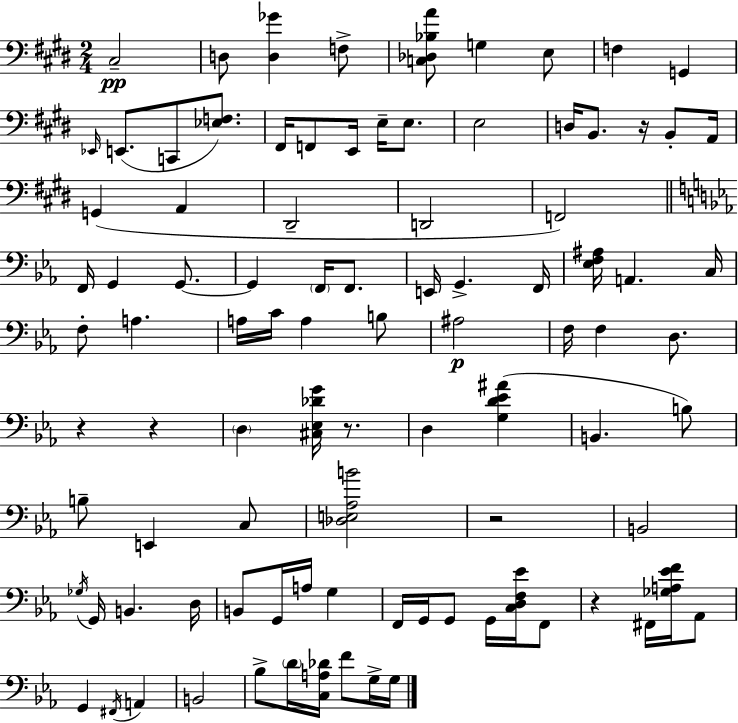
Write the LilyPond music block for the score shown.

{
  \clef bass
  \numericTimeSignature
  \time 2/4
  \key e \major
  cis2--\pp | d8 <d ges'>4 f8-> | <c des bes a'>8 g4 e8 | f4 g,4 | \break \grace { ees,16 } e,8.( c,8 <ees f>8.) | fis,16 f,8 e,16 e16-- e8. | e2 | d16 b,8. r16 b,8-. a,16 | \break g,4( a,4 | dis,2-- | d,2 | f,2) | \break \bar "||" \break \key ees \major f,16 g,4 g,8.~ | g,4 \parenthesize f,16 f,8. | e,16 g,4.-> f,16 | <ees f ais>16 a,4. c16 | \break f8-. a4. | a16 c'16 a4 b8 | ais2\p | f16 f4 d8. | \break r4 r4 | \parenthesize d4 <cis ees des' g'>16 r8. | d4 <g d' ees' ais'>4( | b,4. b8) | \break b8-- e,4 c8 | <des e aes b'>2 | r2 | b,2 | \break \acciaccatura { ges16 } g,16 b,4. d16 | b,8 g,16 a16 g4 | f,16 g,16 g,8 g,16 <c d f ees'>16 f,8 | r4 fis,16 <ges a ees' f'>16 aes,8 | \break g,4 \acciaccatura { fis,16 } a,4 | b,2 | bes8-> \parenthesize d'16 <c a des'>16 f'8 g16-> g16 | \bar "|."
}